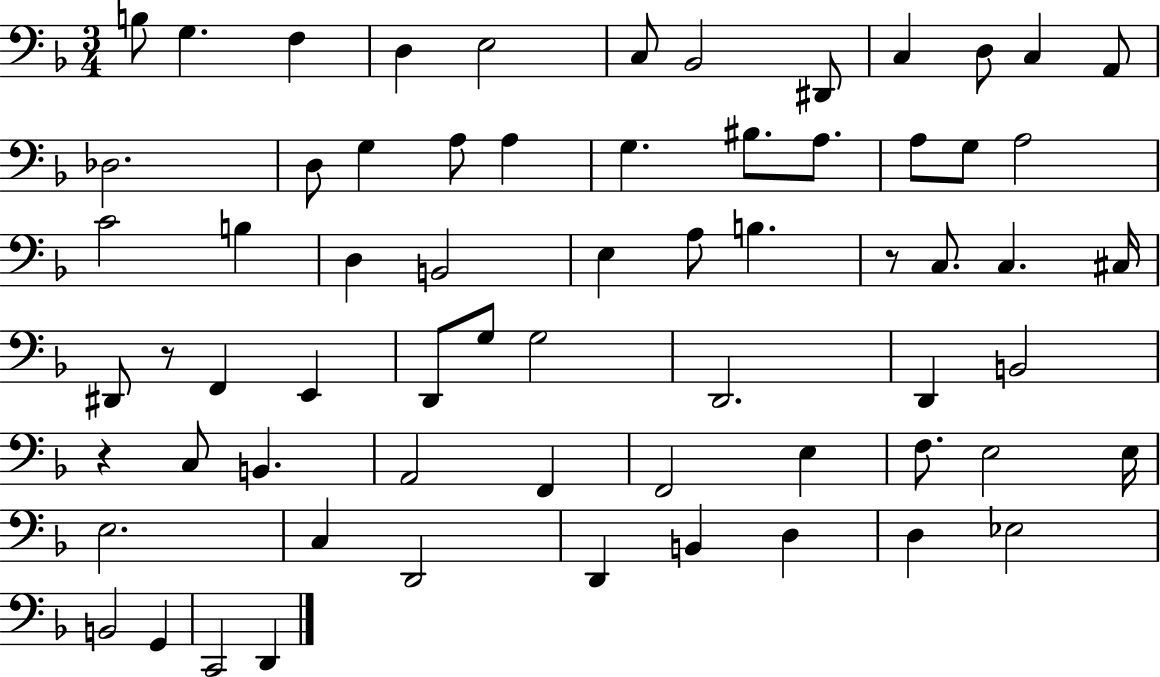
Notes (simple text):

B3/e G3/q. F3/q D3/q E3/h C3/e Bb2/h D#2/e C3/q D3/e C3/q A2/e Db3/h. D3/e G3/q A3/e A3/q G3/q. B#3/e. A3/e. A3/e G3/e A3/h C4/h B3/q D3/q B2/h E3/q A3/e B3/q. R/e C3/e. C3/q. C#3/s D#2/e R/e F2/q E2/q D2/e G3/e G3/h D2/h. D2/q B2/h R/q C3/e B2/q. A2/h F2/q F2/h E3/q F3/e. E3/h E3/s E3/h. C3/q D2/h D2/q B2/q D3/q D3/q Eb3/h B2/h G2/q C2/h D2/q